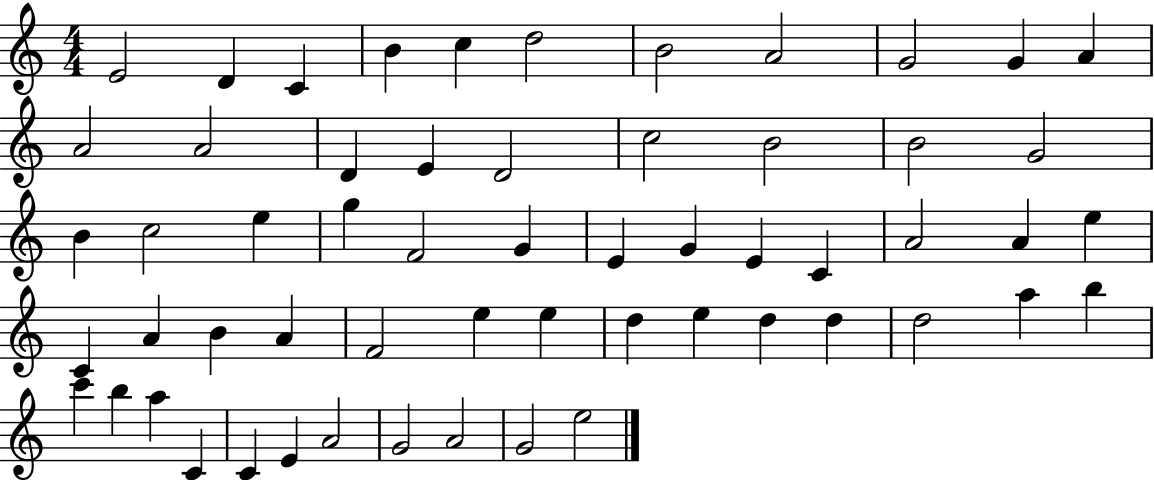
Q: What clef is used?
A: treble